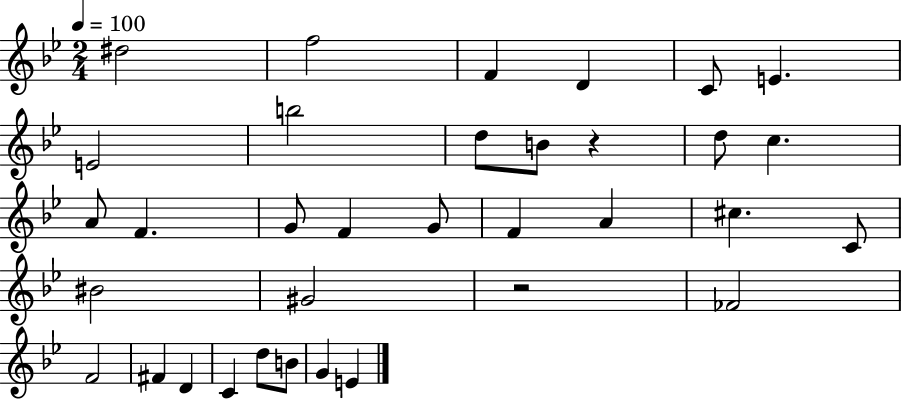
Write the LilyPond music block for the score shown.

{
  \clef treble
  \numericTimeSignature
  \time 2/4
  \key bes \major
  \tempo 4 = 100
  dis''2 | f''2 | f'4 d'4 | c'8 e'4. | \break e'2 | b''2 | d''8 b'8 r4 | d''8 c''4. | \break a'8 f'4. | g'8 f'4 g'8 | f'4 a'4 | cis''4. c'8 | \break bis'2 | gis'2 | r2 | fes'2 | \break f'2 | fis'4 d'4 | c'4 d''8 b'8 | g'4 e'4 | \break \bar "|."
}